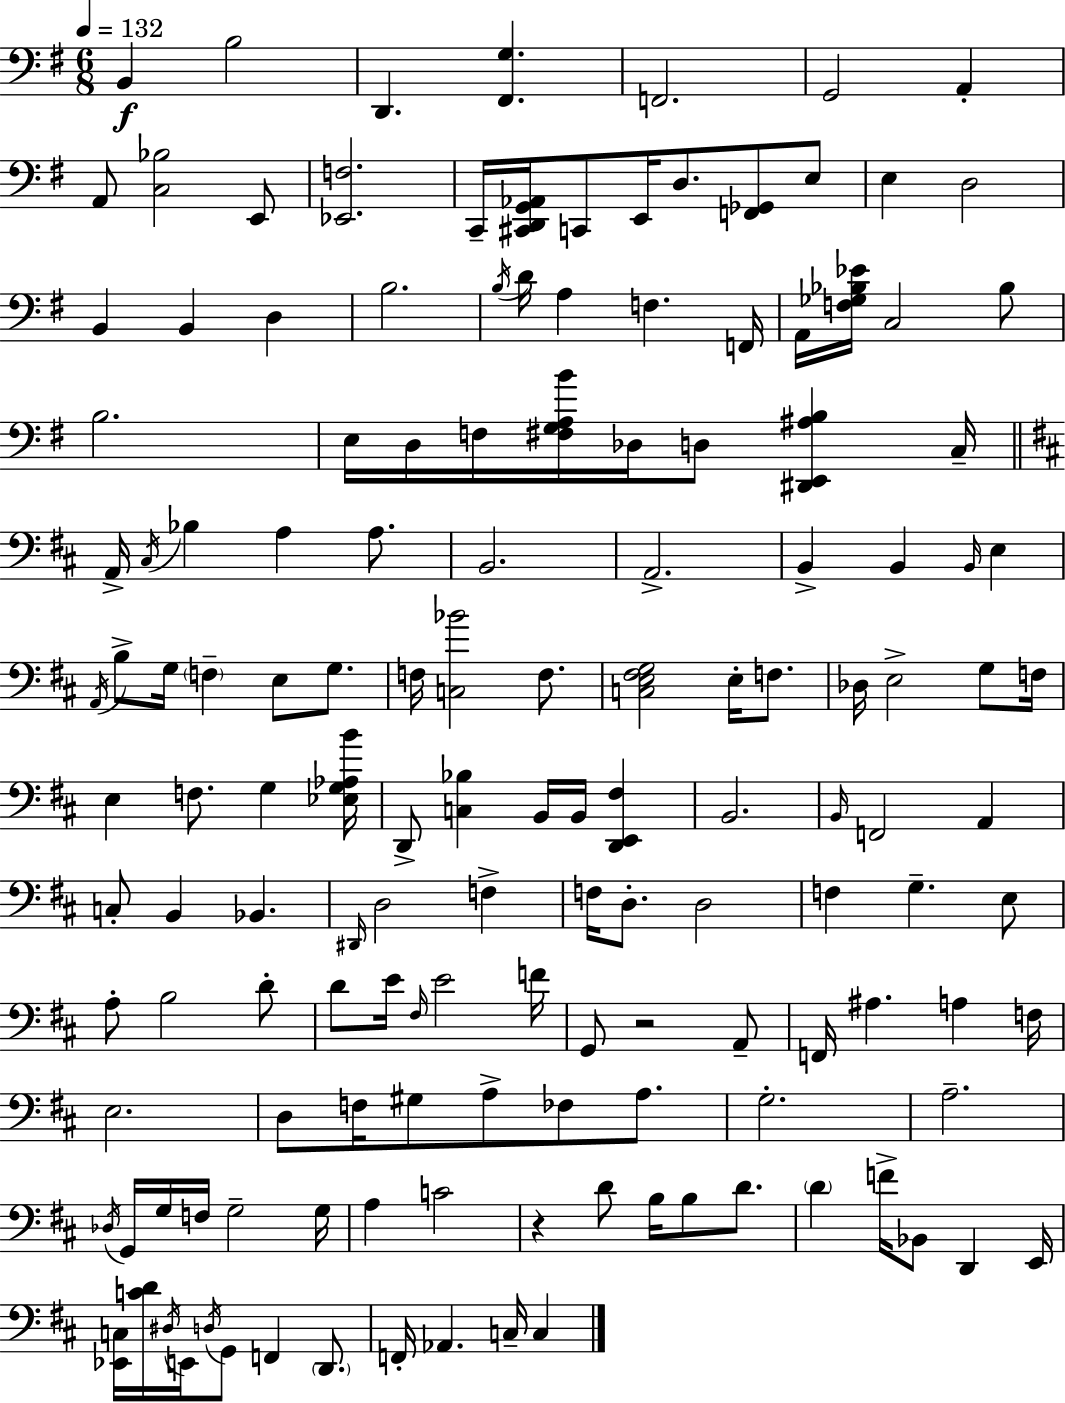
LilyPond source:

{
  \clef bass
  \numericTimeSignature
  \time 6/8
  \key g \major
  \tempo 4 = 132
  b,4\f b2 | d,4. <fis, g>4. | f,2. | g,2 a,4-. | \break a,8 <c bes>2 e,8 | <ees, f>2. | c,16-- <cis, d, g, aes,>16 c,8 e,16 d8. <f, ges,>8 e8 | e4 d2 | \break b,4 b,4 d4 | b2. | \acciaccatura { b16 } d'16 a4 f4. f,16 | a,16 <f ges bes ees'>16 c2 bes8 | \break b2. | e16 d16 f16 <fis g a b'>16 des16 d8 <dis, e, ais b>4 c16-- | \bar "||" \break \key d \major a,16-> \acciaccatura { cis16 } bes4 a4 a8. | b,2. | a,2.-> | b,4-> b,4 \grace { b,16 } e4 | \break \acciaccatura { a,16 } b8-> g16 \parenthesize f4-- e8 g8. | f16 <c bes'>2 f8. | <c e fis g>2 e16-. f8. | des16 e2-> g8 f16 | \break e4 f8. g4 <ees g aes b'>16 | d,8-> <c bes>4 b,16 b,16 <d, e, fis>4 | b,2. | \grace { b,16 } f,2 a,4 | \break c8-. b,4 bes,4. | \grace { dis,16 } d2 f4-> | f16 d8.-. d2 | f4 g4.-- e8 | \break a8-. b2 d'8-. | d'8 e'16 \grace { fis16 } e'2 f'16 | g,8 r2 a,8-- | f,16 ais4. a4 f16 | \break e2. | d8 f16 gis8 a8-> fes8 a8. | g2.-. | a2.-- | \break \acciaccatura { des16 } g,16 g16 f16 g2-- g16 | a4 c'2 | r4 d'8 b16 b8 d'8. | \parenthesize d'4 f'16-> bes,8 d,4 e,16 | \break <ees, c>16 <c' d'>16 \acciaccatura { dis16 } e,16 \acciaccatura { d16 } g,8 f,4 \parenthesize d,8. | f,16-. aes,4. c16-- c4 | \bar "|."
}